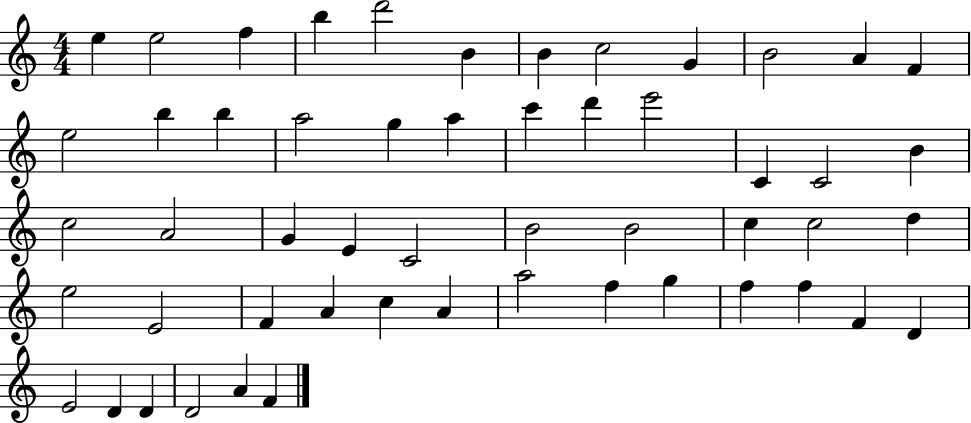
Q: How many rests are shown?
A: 0